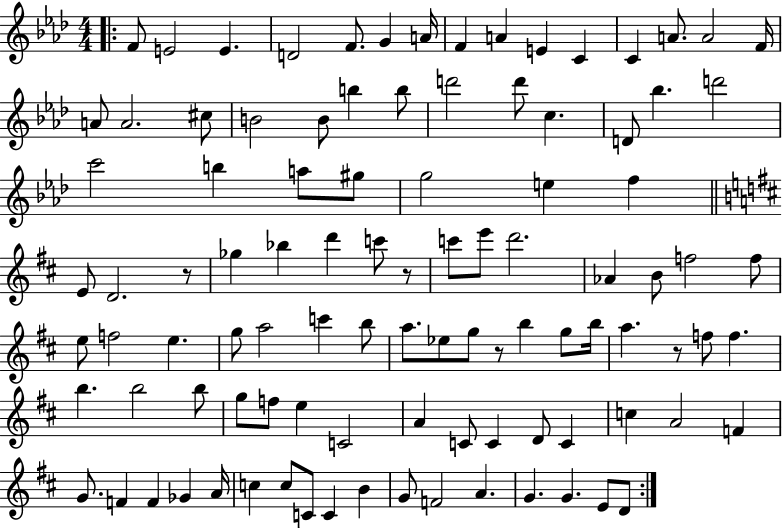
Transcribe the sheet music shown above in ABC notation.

X:1
T:
M:4/4
L:1/8
K:Ab
|: F =E4 =E3 | =D4 F3/2 G2 =A/2 | F2 =A2 =E2 C2 | C2 =A3/2 =A4 F/2 |
=A =A6 ^c | =B4 =B =b2 =b | =d'4 =d' c3 | =D b3 =d'4 |
c'4 =b2 =a ^g | g4 =e2 f2 ||
K:Bm
E D6 z | _g2 _b2 d'2 =c' z | =c' e' d'6 | _A2 B =f4 =f |
e =f4 e3 | g a4 =c'2 b | a3/2 _e g z b2 g b/2 | a3 z =f =f3 |
b3 b4 b | g =f e2 =C4 | A2 =C =C2 D =C2 | =c2 A4 =F2 |
G3/2 =F2 =F2 _G2 A/2 | =c2 =c =C =C2 B2 | G =F4 A3 | G3 G3 E D :|